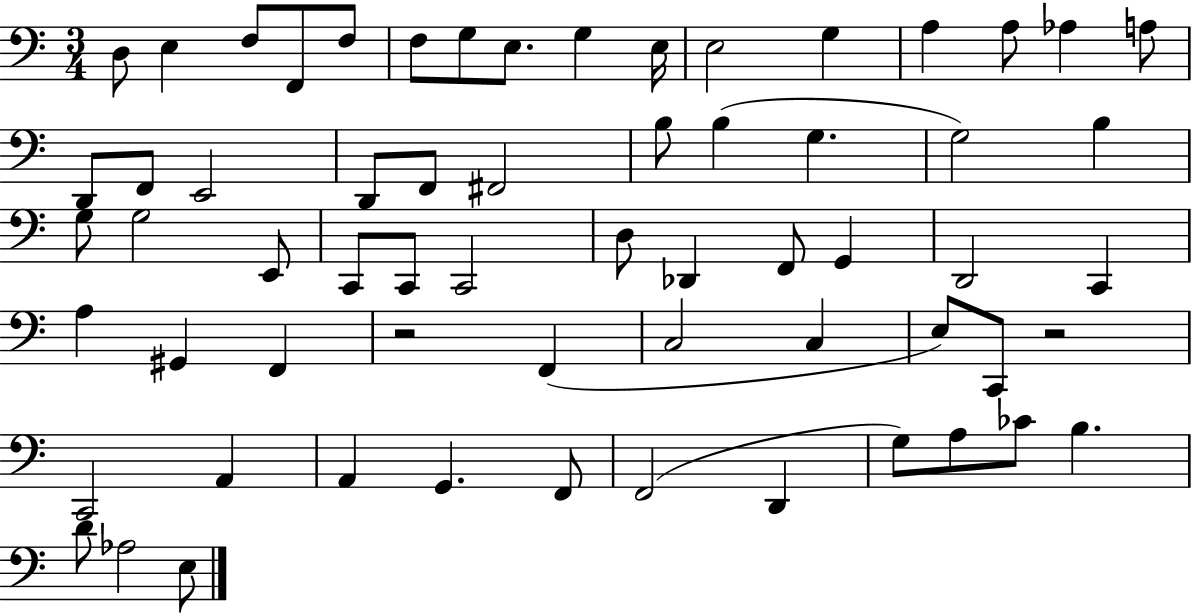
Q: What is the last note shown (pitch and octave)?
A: E3